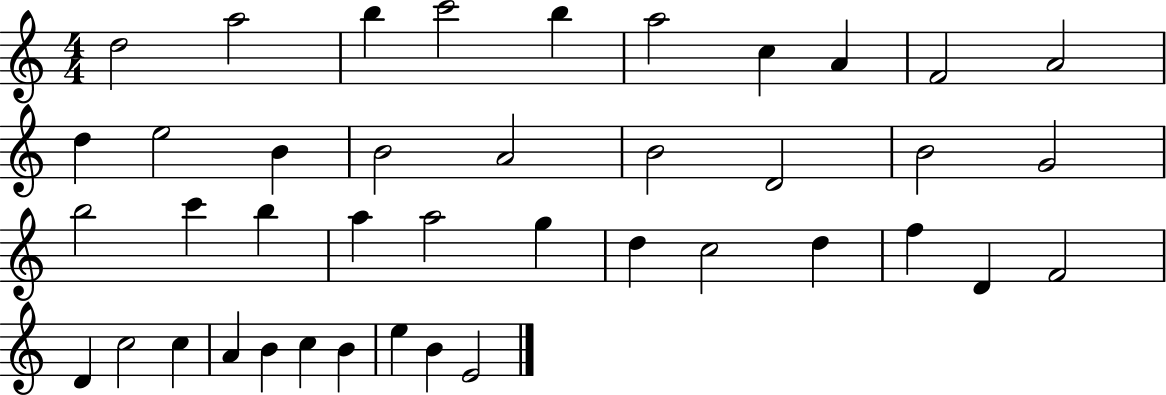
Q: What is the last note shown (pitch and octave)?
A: E4